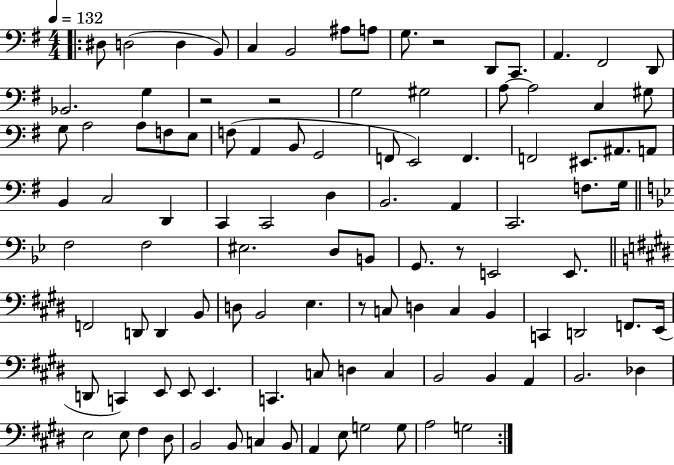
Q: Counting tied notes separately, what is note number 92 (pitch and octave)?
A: B2